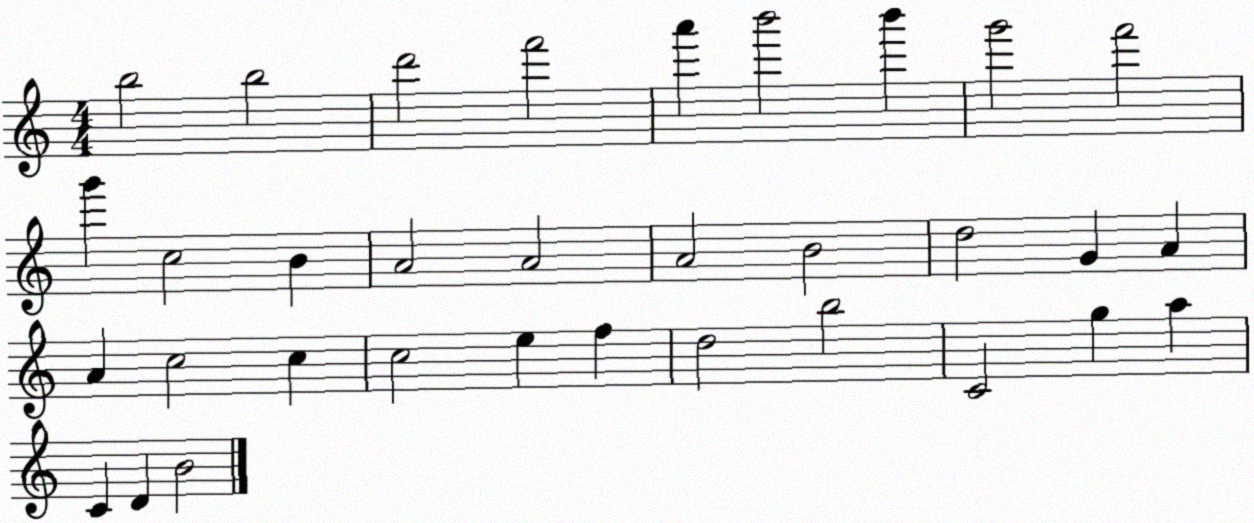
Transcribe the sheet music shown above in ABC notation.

X:1
T:
M:4/4
L:1/8
K:C
b4 b4 | d'4 f'4 | a'2 b'4 b'2 | g'4 f'4 |
g'2 c4 B2 | A4 A4 | A4 B4 | d4 G2 A2 |
A2 c4 c2 | c4 e2 f2 | d4 b4 | C4 g2 a2 |
C2 D2 B4 |]